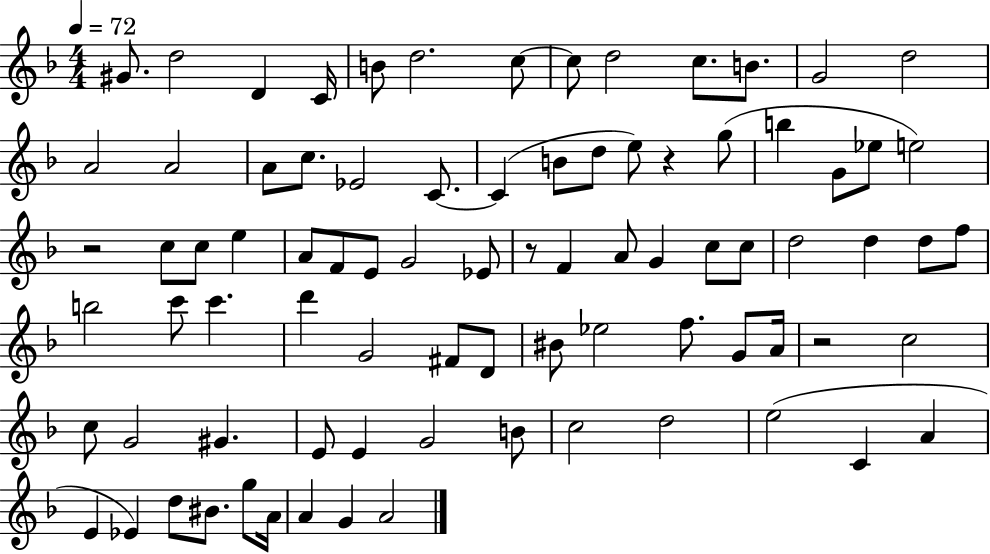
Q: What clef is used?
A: treble